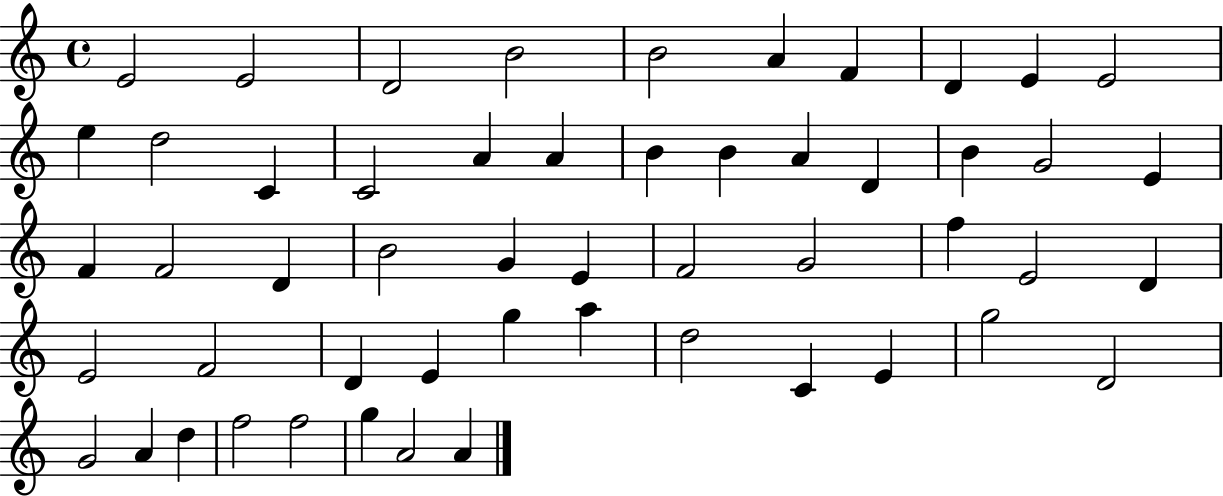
{
  \clef treble
  \time 4/4
  \defaultTimeSignature
  \key c \major
  e'2 e'2 | d'2 b'2 | b'2 a'4 f'4 | d'4 e'4 e'2 | \break e''4 d''2 c'4 | c'2 a'4 a'4 | b'4 b'4 a'4 d'4 | b'4 g'2 e'4 | \break f'4 f'2 d'4 | b'2 g'4 e'4 | f'2 g'2 | f''4 e'2 d'4 | \break e'2 f'2 | d'4 e'4 g''4 a''4 | d''2 c'4 e'4 | g''2 d'2 | \break g'2 a'4 d''4 | f''2 f''2 | g''4 a'2 a'4 | \bar "|."
}